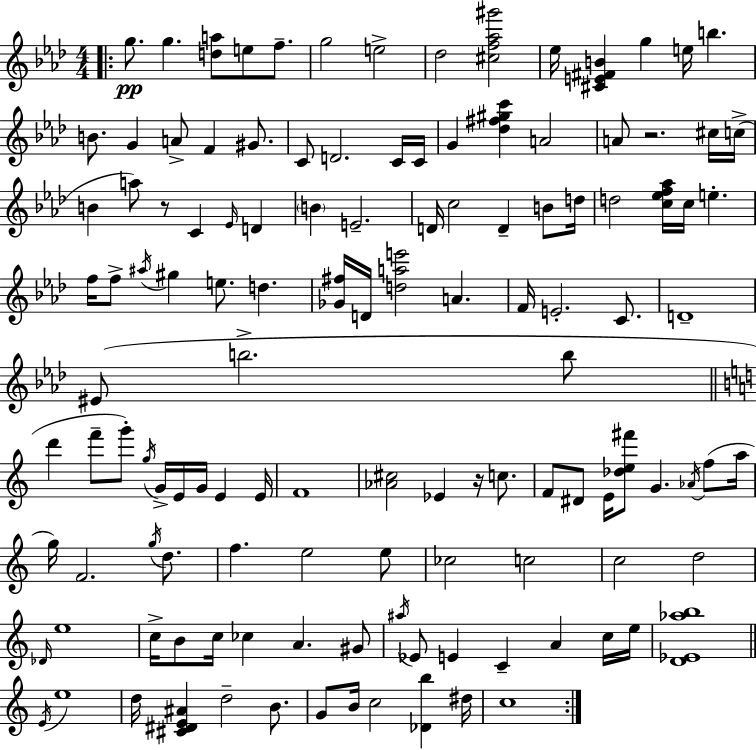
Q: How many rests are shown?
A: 3